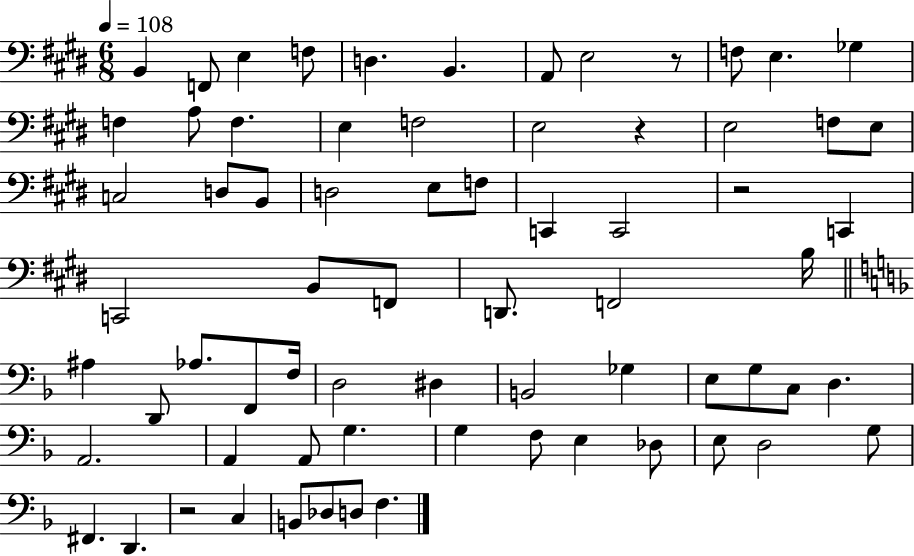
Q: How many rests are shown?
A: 4